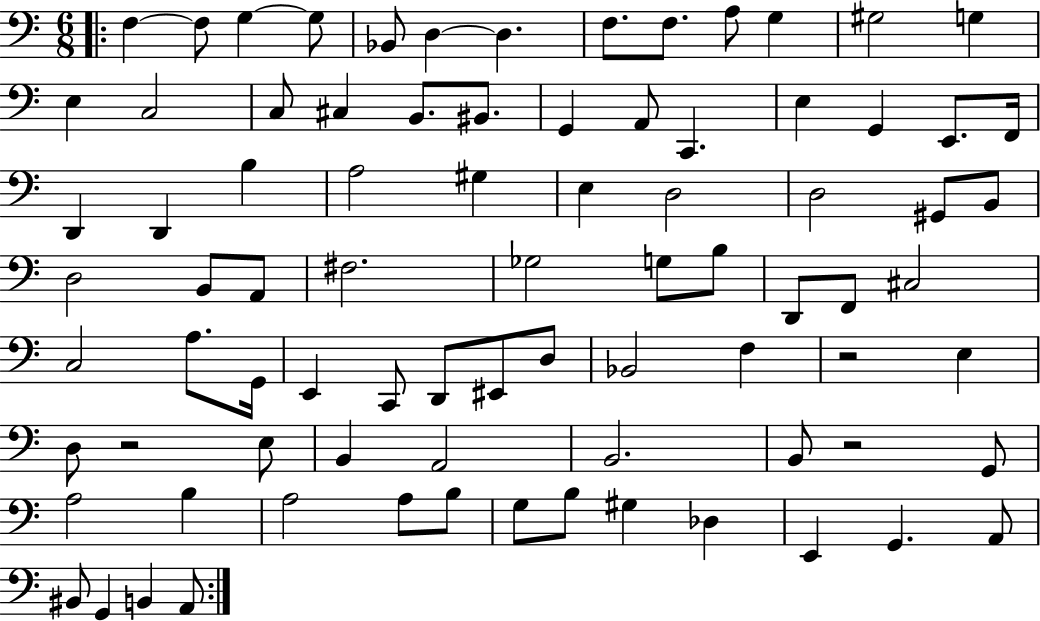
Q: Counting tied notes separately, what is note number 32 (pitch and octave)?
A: E3